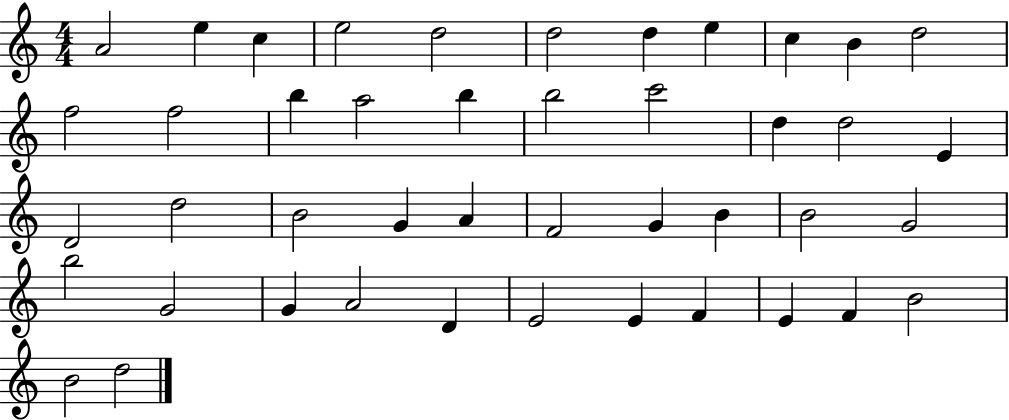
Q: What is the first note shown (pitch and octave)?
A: A4